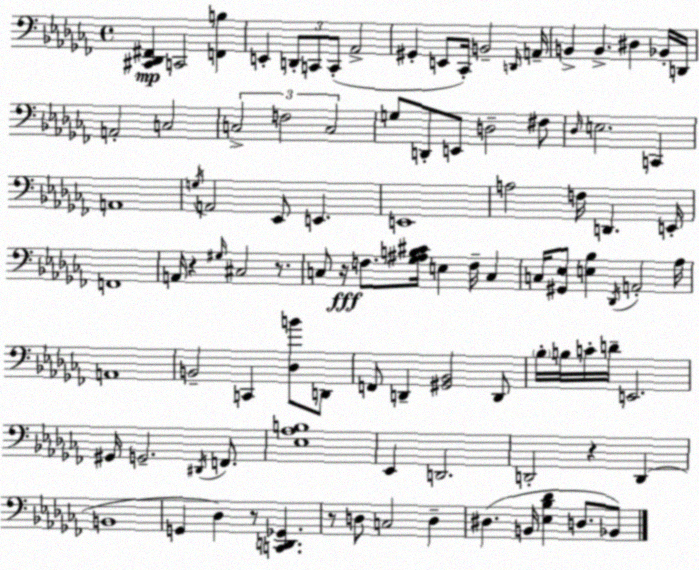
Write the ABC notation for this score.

X:1
T:
M:C
L:1/8
K:Abm clef=bass
!mp![^C,,D,,^F,,]2 =C,,4 [=F,,=B,]2 | .=E,,2 (3.=D,, =C,, (.=C,, !accent!A,,4 | .^G,,2 =E,, .C,,/2) !tenuto!=B,,4 {=D,,/2} !tenuto!=A,,/2 | !accent!=B,,2 !accent!=B,,3 ^D,2 ._B,,/2 =D,,/2 |
.=A,,4 =C,4 | (3!accent!=C,4 =F,4 =C,4 | =G, .=D,, =E,, !tenuto!=D,4 ^F, | {D,/2} =E,6 =C,,2 |
=A,,8 | {/=G,/2} =A,,4 E,, =E,,3 | =E,,8 | =A,4 =F,/2 =D,,3 .=E,,/2 |
=F,,8 | =A,,/2 z2 {^G,/2} ^C,4 z3/2 | =C, !fff!z/2 =F,3/2 [G,^A,=B,^C]/2 =E,2 !tenuto!=F,/2 =C,2 | =C,/2 [^G,,E,] [=E,B,]2 {/D,,/2} .=A,,4 _A,/2 |
=A,,8 | !tenuto!=B,,4 =C,,2 [D,=B] =D,, | =F,, !tenuto!=D,,2 [^G,,B,,]4 =D,, | .B,/2 =B,/2 .=C/2 !tenuto!=D/2 =E,,6 |
^G,,/2 !tenuto!=G,,6 {/^D,,/2} =F,,3/2 | [E,A,=B,]8 | E,,2 =D,,6 | .=D,,4 z2 (=D,,2 |
=B,,8 | =G,,2 D,2) z [=C,,=D,,_G,,]3 | z =D, =C,4 !tenuto!=D,2 | (^D,3 =B,,/2 [E,_B,_D]2 =D,3/2 _B,,) |]